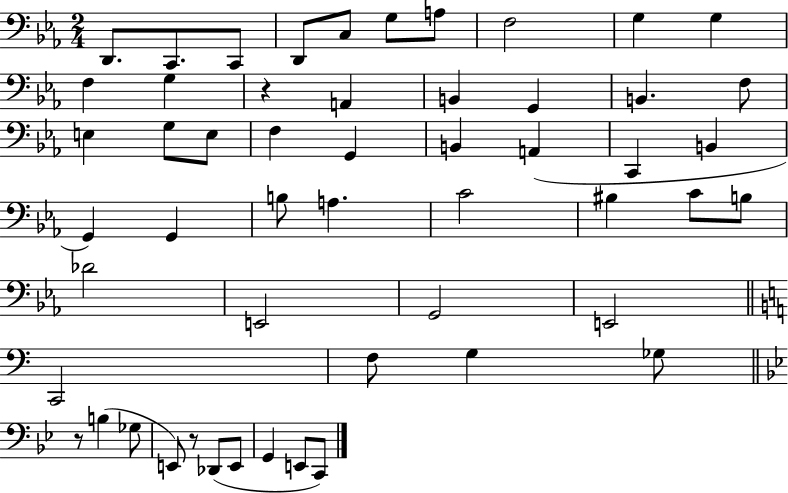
D2/e. C2/e. C2/e D2/e C3/e G3/e A3/e F3/h G3/q G3/q F3/q G3/q R/q A2/q B2/q G2/q B2/q. F3/e E3/q G3/e E3/e F3/q G2/q B2/q A2/q C2/q B2/q G2/q G2/q B3/e A3/q. C4/h B#3/q C4/e B3/e Db4/h E2/h G2/h E2/h C2/h F3/e G3/q Gb3/e R/e B3/q Gb3/e E2/e R/e Db2/e E2/e G2/q E2/e C2/e